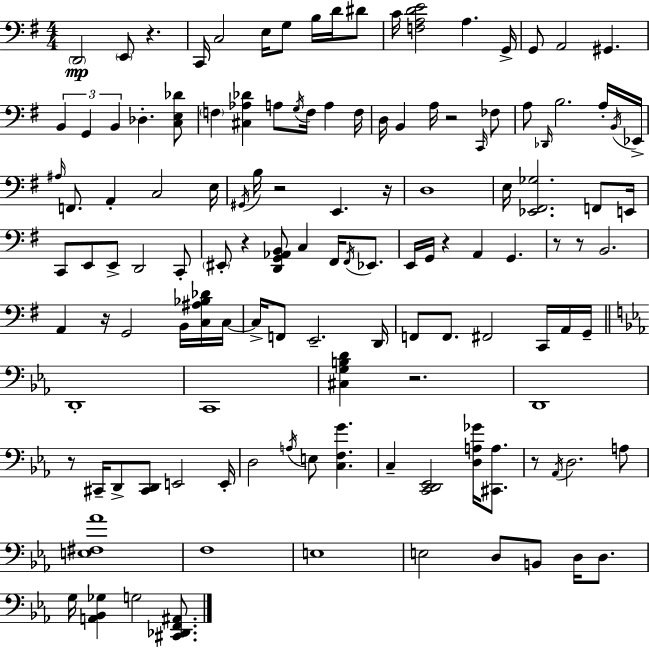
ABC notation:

X:1
T:
M:4/4
L:1/8
K:Em clef=bass
!mp!D,,4 E,, z3 | C,,/2 C,4 E,/2 G, B,/2 D/2 ^D | C/2 [=F,A,DE]4 A,3 !accent!G,,/2 | G,, A,,4 ^G,,3 |
(3B,,2 G,,2 B,,2 ._D,3 [C,E,_D] | =F,2 [^C,_A,_D]2 =A, {/G,/2} =F,/2 =A,2 =F,/2 | D,/2 B,,2 A,/2 z4 {C,,/2} _F, | A, {_D,,/2} B,6 .A,/2 {/B,,/2} !accent!_E,,/2 |
{^A,/2} =F,,3/2 .=A,,2 C,4 E,/2 | {/^G,,/2} B,/2 z4 E,,3 z/2 | D,8 | E,/2 [_E,,F,,_G,]6 =F,, =E,,/2 |
C,, E,, !accent!E,, D,,4 .C,, | .^E,, z2 [D,,G,,_A,,B,,] C,2 F,,/2 {/F,,/2} _E,,3/2 | E,,/2 G,,/2 z2 A,,2 G,,3 | z z B,,6 |
A,,2 z/2 G,,4 B,,/2 [C,^A,_B,_D]/2 C,/2- | !accent!C,/2 =F,, !tenuto!E,,6 D,,/2 | =F,, =F,,3/2 ^F,,4 C,,/2 A,,/2 !tenuto!G,,/2 ||
K:Cm clef=bass
.D,,8 | C,,8 | [^C,G,=B,D]2 z6 | D,,8 |
z !tenuto!^C,,/2 !accent!D,, [^C,,D,,] =E,,4 .=E,,/2 | D,4 {/=A,/2} =E, [C,F,G]3 | !tenuto!C,2 [C,,D,,E,,]4 [D,=A,_G]/2 [^C,,=A,]3/2 | z {/A,,/2} D,6 =A, |
[=E,^F,A]8 | F,8 | =E,8 | =E,4 D, =B,, D,/2 D,3/2 |
G,/2 [=A,,B,,_G,]2 =G,4 [^C,,_D,,F,,^A,,]3/2 |]